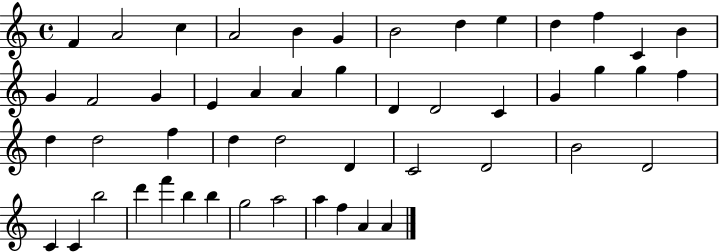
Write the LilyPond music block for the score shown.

{
  \clef treble
  \time 4/4
  \defaultTimeSignature
  \key c \major
  f'4 a'2 c''4 | a'2 b'4 g'4 | b'2 d''4 e''4 | d''4 f''4 c'4 b'4 | \break g'4 f'2 g'4 | e'4 a'4 a'4 g''4 | d'4 d'2 c'4 | g'4 g''4 g''4 f''4 | \break d''4 d''2 f''4 | d''4 d''2 d'4 | c'2 d'2 | b'2 d'2 | \break c'4 c'4 b''2 | d'''4 f'''4 b''4 b''4 | g''2 a''2 | a''4 f''4 a'4 a'4 | \break \bar "|."
}